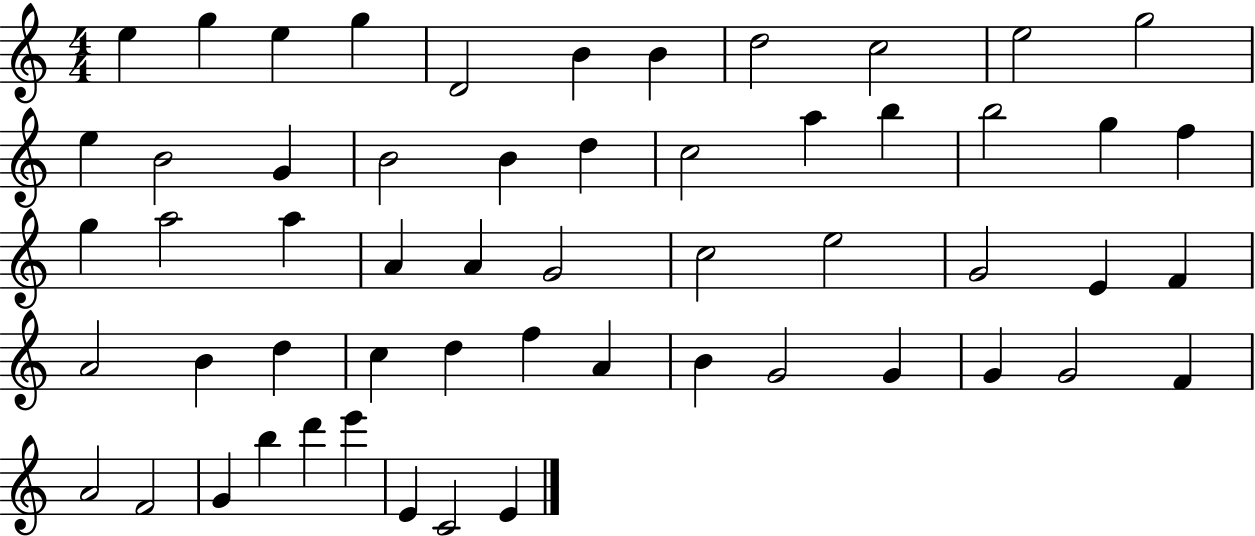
{
  \clef treble
  \numericTimeSignature
  \time 4/4
  \key c \major
  e''4 g''4 e''4 g''4 | d'2 b'4 b'4 | d''2 c''2 | e''2 g''2 | \break e''4 b'2 g'4 | b'2 b'4 d''4 | c''2 a''4 b''4 | b''2 g''4 f''4 | \break g''4 a''2 a''4 | a'4 a'4 g'2 | c''2 e''2 | g'2 e'4 f'4 | \break a'2 b'4 d''4 | c''4 d''4 f''4 a'4 | b'4 g'2 g'4 | g'4 g'2 f'4 | \break a'2 f'2 | g'4 b''4 d'''4 e'''4 | e'4 c'2 e'4 | \bar "|."
}